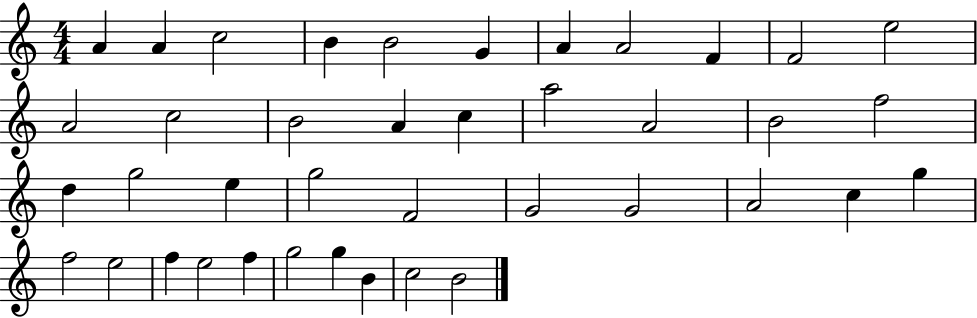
X:1
T:
M:4/4
L:1/8
K:C
A2 A2 c4 | B2 B4 G2 | A2 A4 F2 | F4 e4 |
A4 c4 | B4 A2 c2 | a4 A4 | B4 f4 |
d2 g4 e2 | g4 F4 | G4 G4 | A4 c2 g2 |
f4 e4 | f2 e4 f2 | g4 g2 B2 | c4 B4 |]